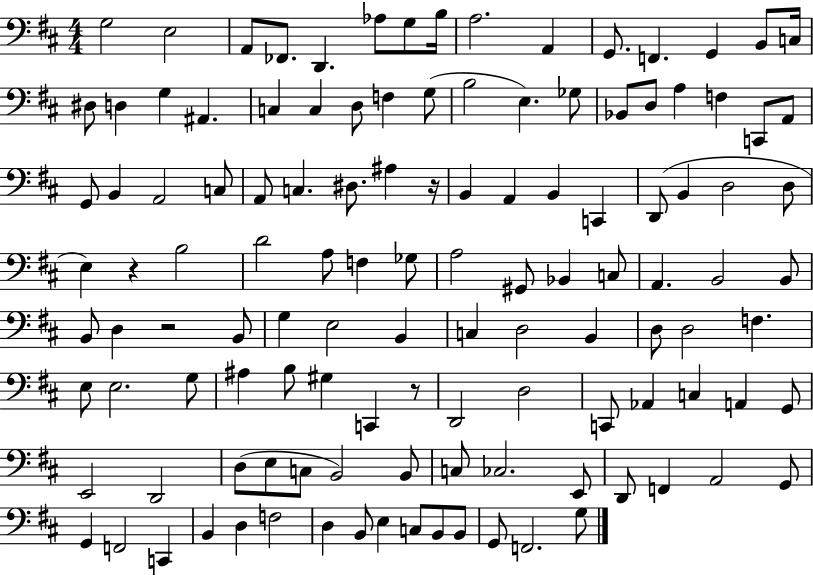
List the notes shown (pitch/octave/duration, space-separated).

G3/h E3/h A2/e Fb2/e. D2/q. Ab3/e G3/e B3/s A3/h. A2/q G2/e. F2/q. G2/q B2/e C3/s D#3/e D3/q G3/q A#2/q. C3/q C3/q D3/e F3/q G3/e B3/h E3/q. Gb3/e Bb2/e D3/e A3/q F3/q C2/e A2/e G2/e B2/q A2/h C3/e A2/e C3/q. D#3/e. A#3/q R/s B2/q A2/q B2/q C2/q D2/e B2/q D3/h D3/e E3/q R/q B3/h D4/h A3/e F3/q Gb3/e A3/h G#2/e Bb2/q C3/e A2/q. B2/h B2/e B2/e D3/q R/h B2/e G3/q E3/h B2/q C3/q D3/h B2/q D3/e D3/h F3/q. E3/e E3/h. G3/e A#3/q B3/e G#3/q C2/q R/e D2/h D3/h C2/e Ab2/q C3/q A2/q G2/e E2/h D2/h D3/e E3/e C3/e B2/h B2/e C3/e Cb3/h. E2/e D2/e F2/q A2/h G2/e G2/q F2/h C2/q B2/q D3/q F3/h D3/q B2/e E3/q C3/e B2/e B2/e G2/e F2/h. G3/e